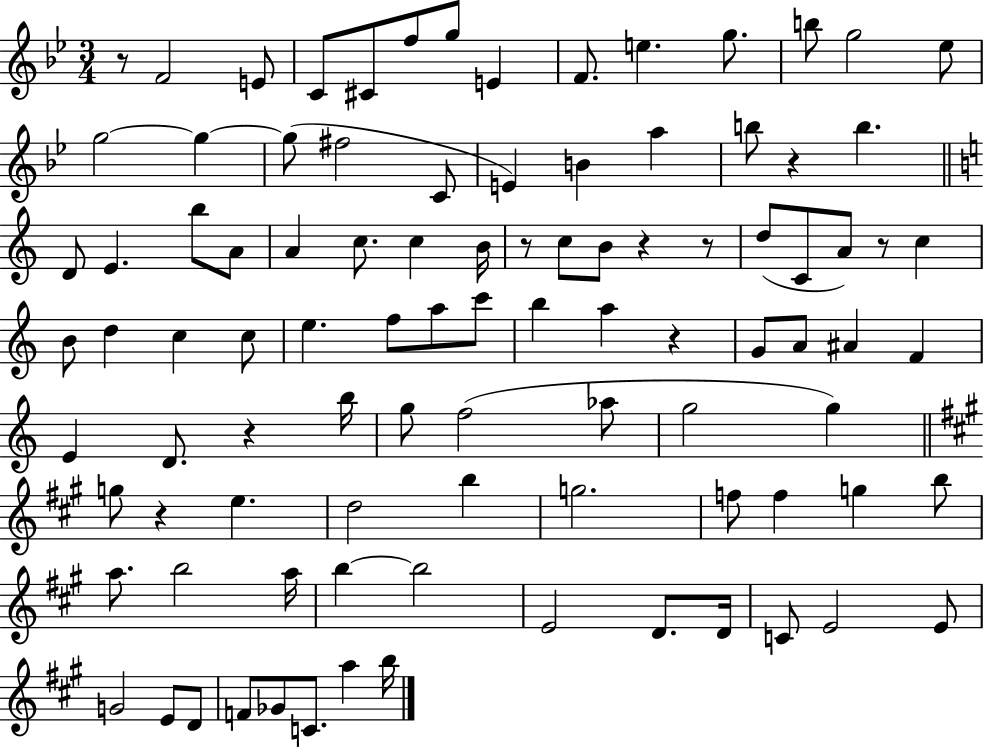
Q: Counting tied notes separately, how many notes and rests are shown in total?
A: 96